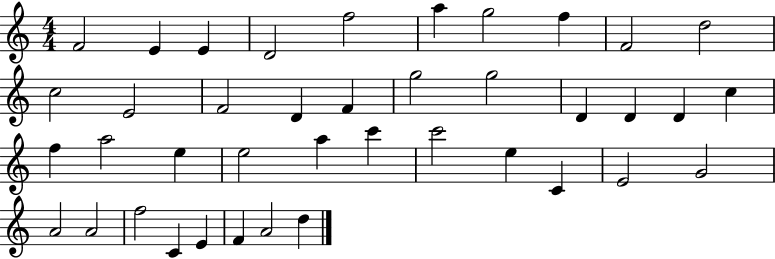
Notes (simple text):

F4/h E4/q E4/q D4/h F5/h A5/q G5/h F5/q F4/h D5/h C5/h E4/h F4/h D4/q F4/q G5/h G5/h D4/q D4/q D4/q C5/q F5/q A5/h E5/q E5/h A5/q C6/q C6/h E5/q C4/q E4/h G4/h A4/h A4/h F5/h C4/q E4/q F4/q A4/h D5/q